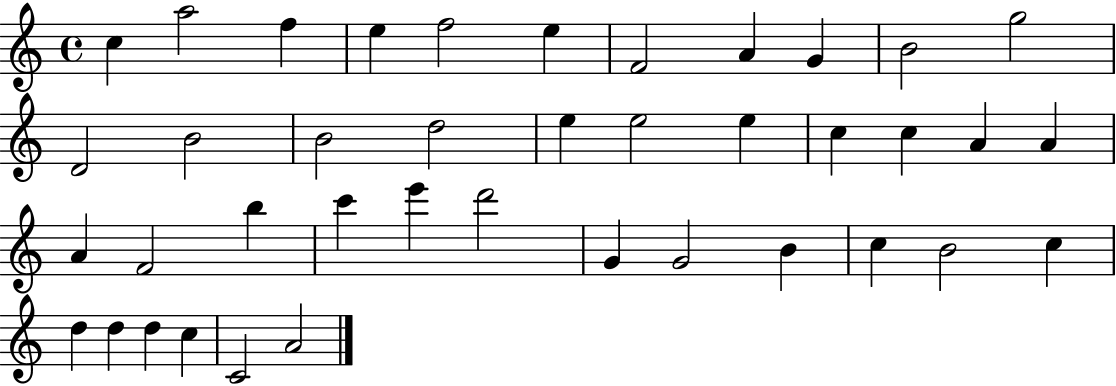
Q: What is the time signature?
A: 4/4